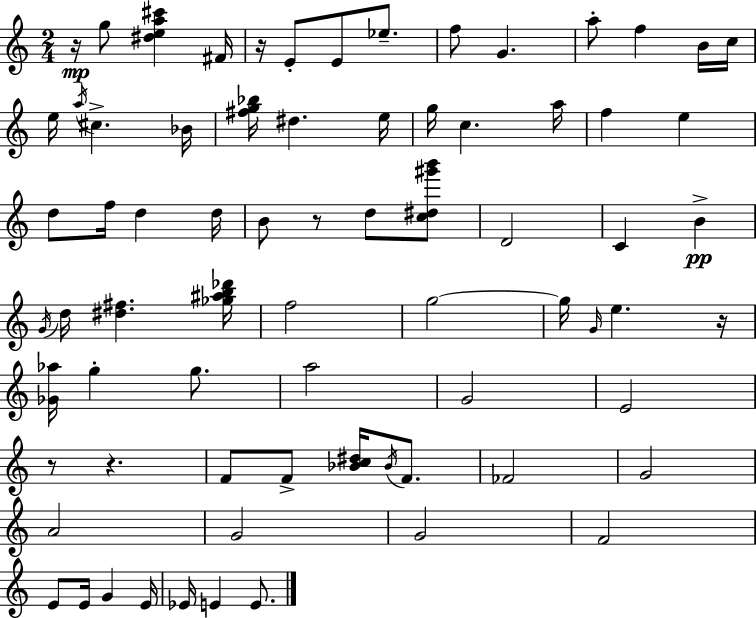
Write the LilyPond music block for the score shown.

{
  \clef treble
  \numericTimeSignature
  \time 2/4
  \key a \minor
  r16\mp g''8 <dis'' e'' a'' cis'''>4 fis'16 | r16 e'8-. e'8 ees''8.-- | f''8 g'4. | a''8-. f''4 b'16 c''16 | \break e''16 \acciaccatura { a''16 } cis''4.-> bes'16 | <fis'' g'' bes''>16 dis''4. e''16 | g''16 c''4. a''16 | f''4 e''4 | \break d''8 f''16 d''4 d''16 | b'8 r8 d''8 <c'' dis'' gis''' b'''>8 | d'2 | c'4 b'4->\pp | \break \acciaccatura { g'16 } d''16 <dis'' fis''>4. <ges'' ais'' b'' des'''>16 | f''2 | g''2~ | g''16 \grace { g'16 } e''4. r16 | \break <ges' aes''>16 g''4-. g''8. | a''2 | g'2 | e'2 | \break r8 r4. | f'8 f'8-> <bes' c'' dis''>16 \acciaccatura { bes'16 } f'8. | fes'2 | g'2 | \break a'2 | g'2 | g'2 | f'2 | \break e'8 e'16 g'4 e'16 | ees'16 e'4 e'8. | \bar "|."
}